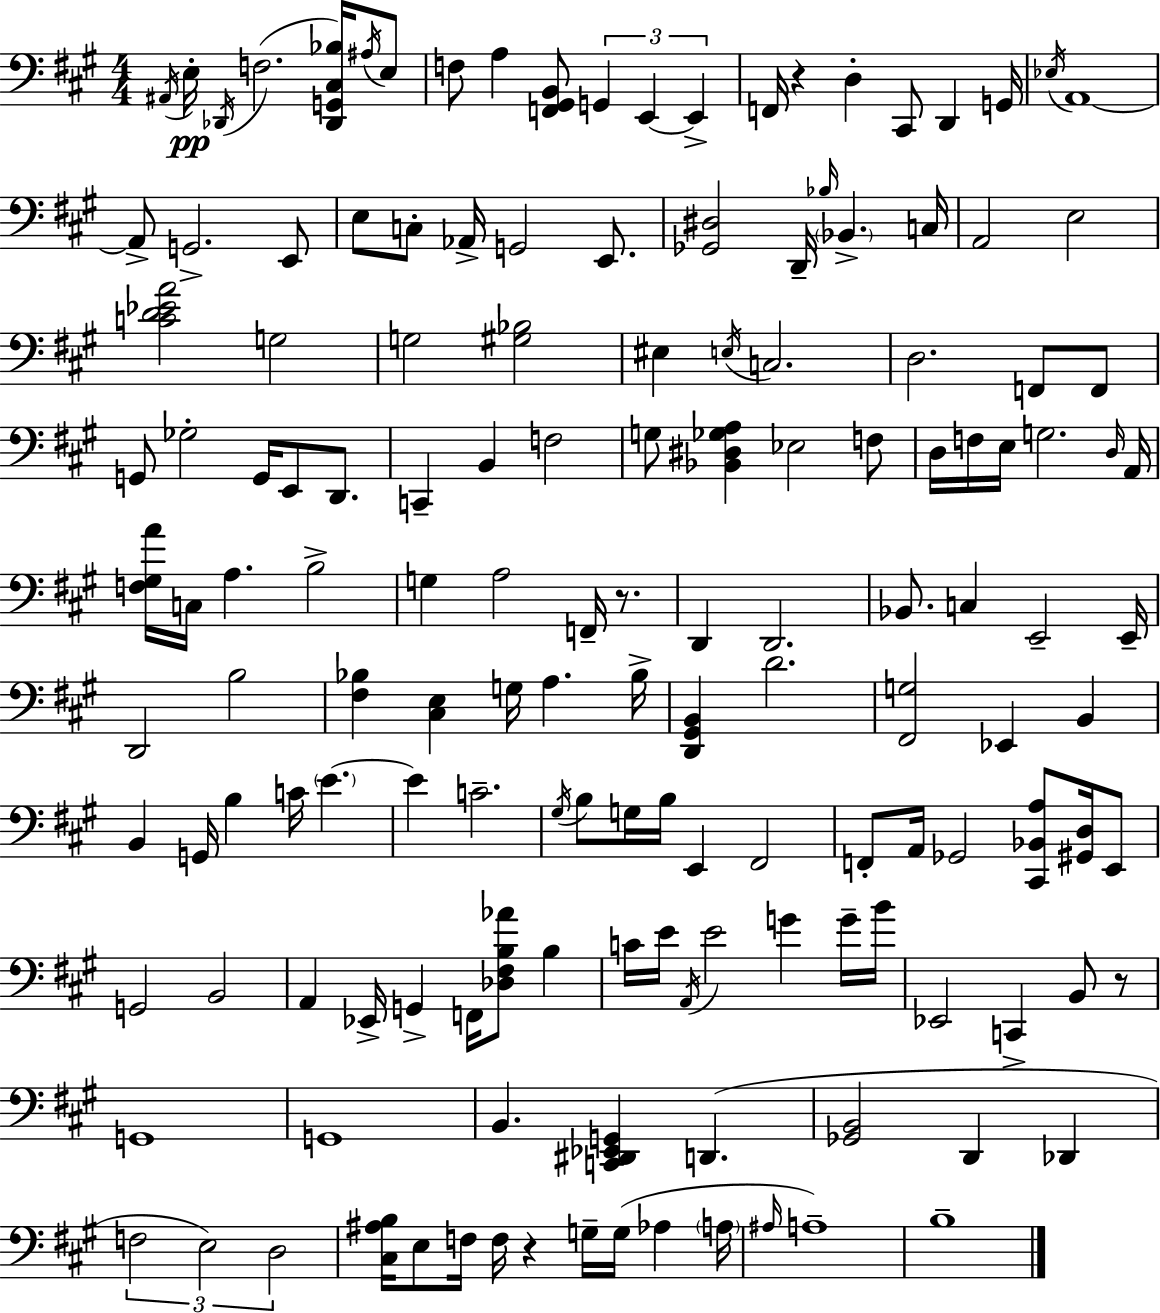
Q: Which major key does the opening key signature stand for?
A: A major